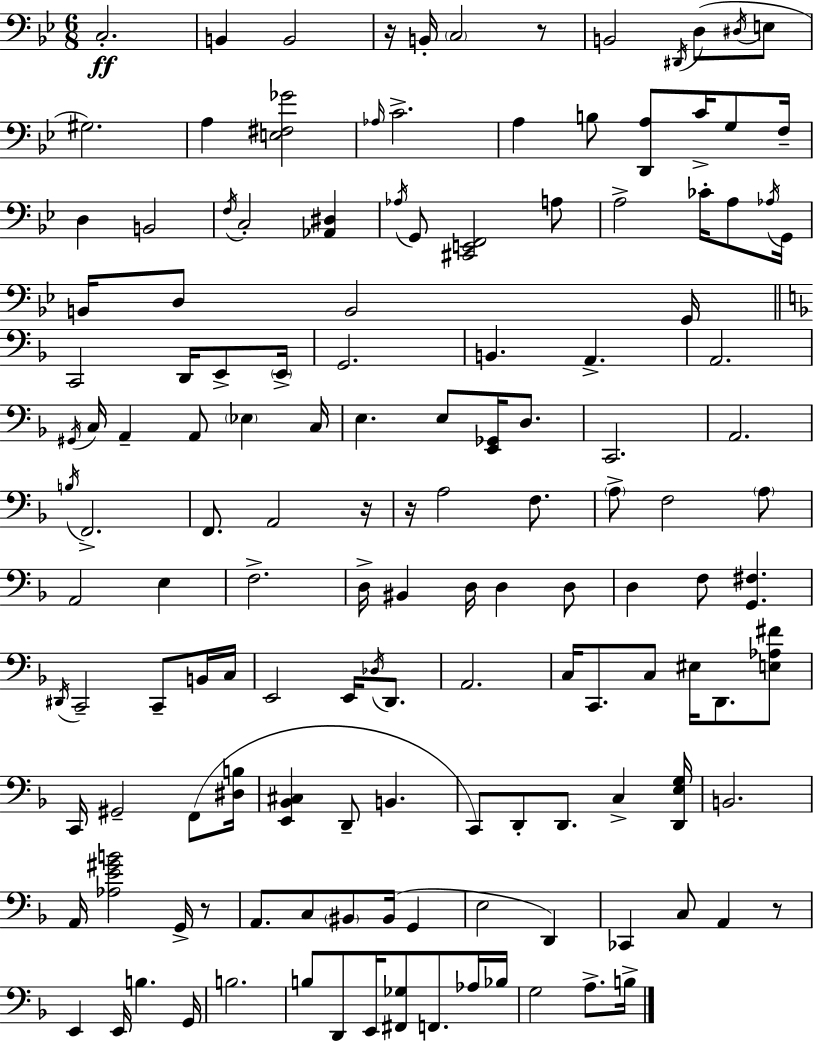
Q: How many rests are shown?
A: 6